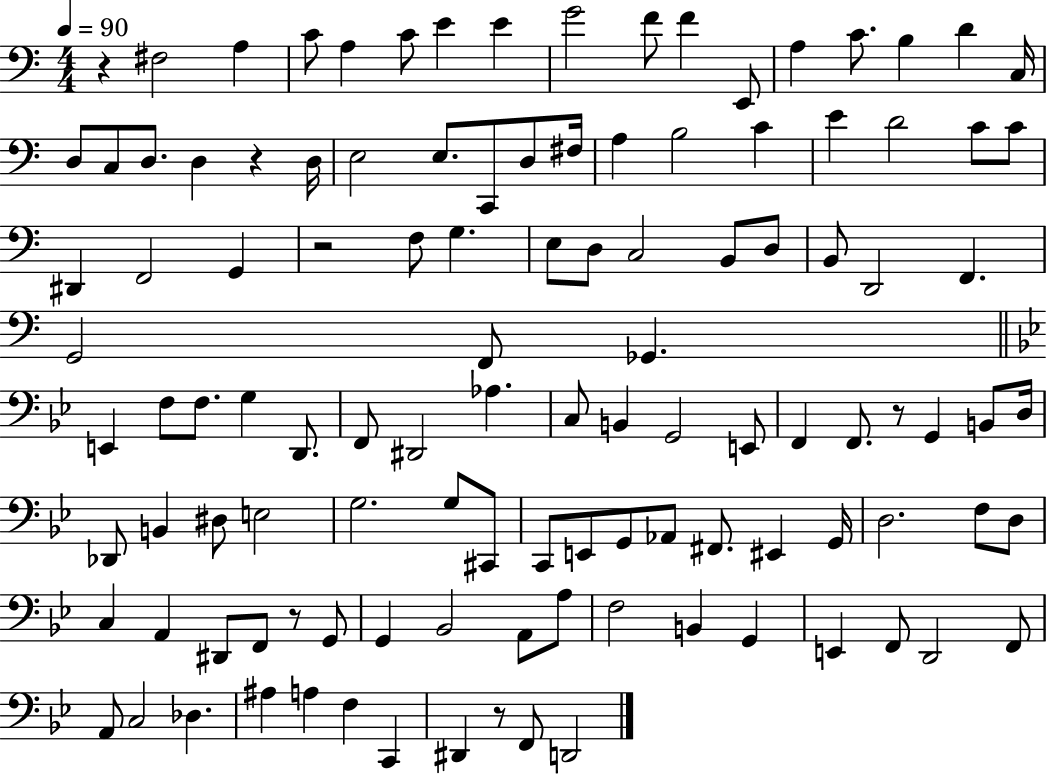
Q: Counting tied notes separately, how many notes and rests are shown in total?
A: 115